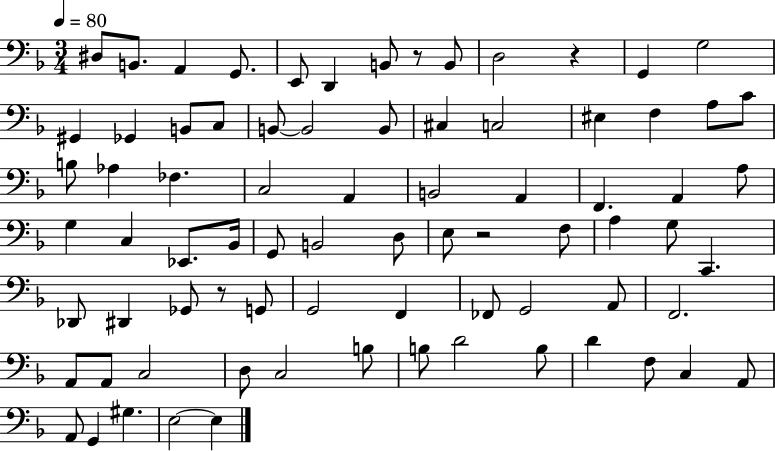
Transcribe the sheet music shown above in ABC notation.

X:1
T:
M:3/4
L:1/8
Q:1/4=80
K:F clef=bass
^D, =B,,3/2 A,,2 G,,3/2 | E,, D,,2 =B,, z =B,, | D,4 z2 | G,,2 G,4 |
^G,,2 _G,,2 =B,, C, | =B,,- =B,,4 =B,, | ^C,2 =C,4 | ^E,2 F,2 A, C |
=B, _A,2 _F,3 | C,4 A,,2 | =B,,4 A,,2 | F,,3 A,,2 A, |
G,2 C,2 _E,,3/2 B,,/2 | G,, =B,,4 D, | E, z4 F, | A,2 G, C,,3 |
_D,, ^D,,2 _G,, z =G,, | G,,4 F,,2 | _F,, G,,4 A,, | F,,6 |
A,, A,, C,4 | D, C,4 =B, | =B, D4 =B, | D2 F, C,2 A,, |
A,, G,,2 ^G,3 | E,4- E,2 |]